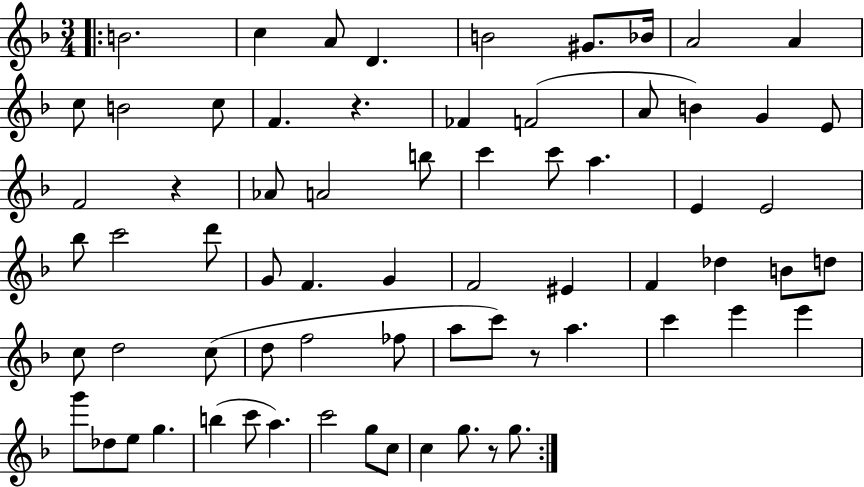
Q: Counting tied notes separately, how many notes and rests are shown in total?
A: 69